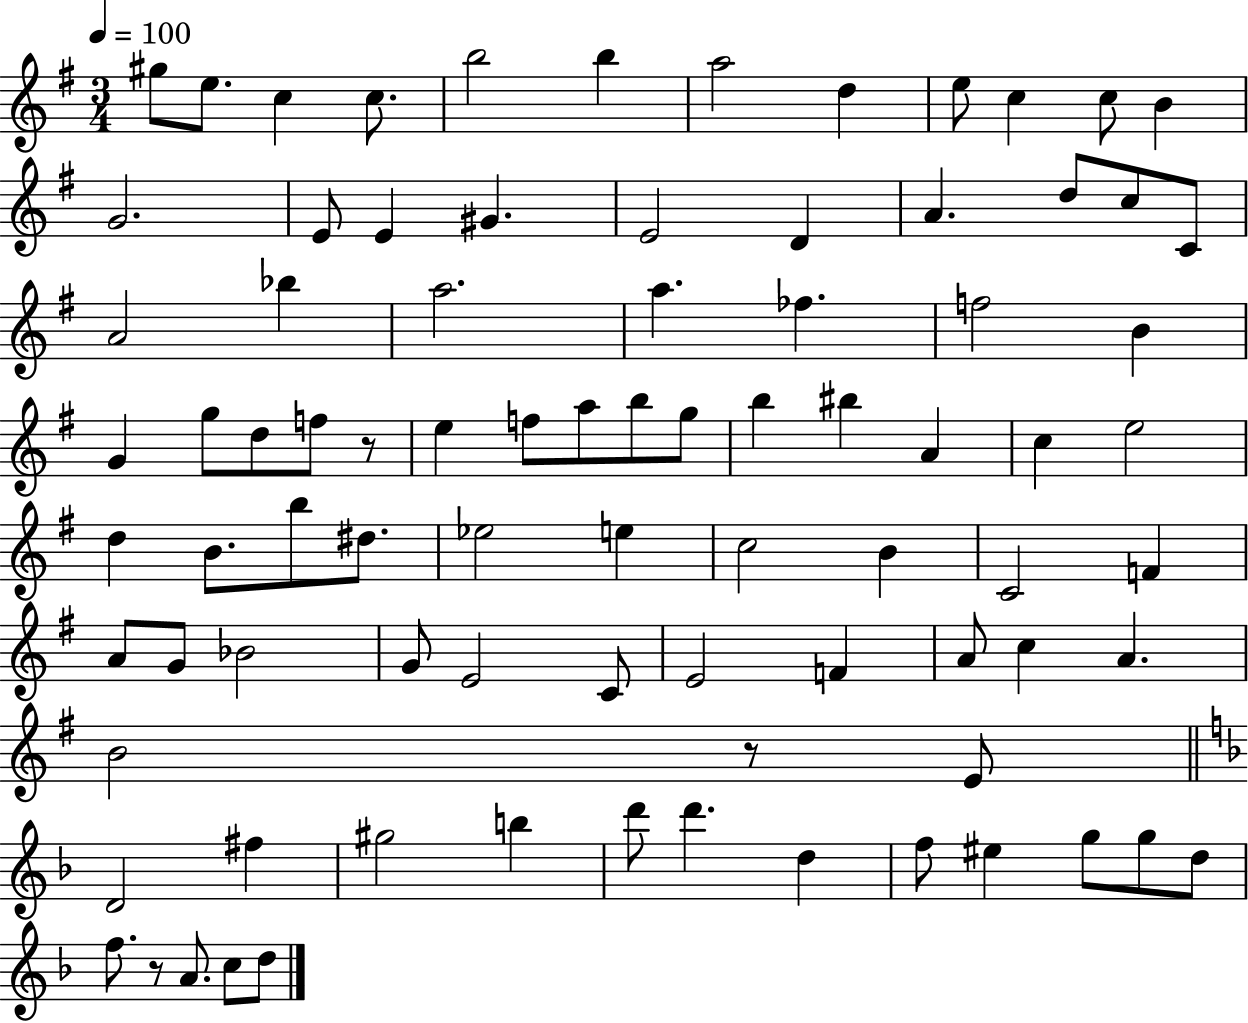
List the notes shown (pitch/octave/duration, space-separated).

G#5/e E5/e. C5/q C5/e. B5/h B5/q A5/h D5/q E5/e C5/q C5/e B4/q G4/h. E4/e E4/q G#4/q. E4/h D4/q A4/q. D5/e C5/e C4/e A4/h Bb5/q A5/h. A5/q. Fb5/q. F5/h B4/q G4/q G5/e D5/e F5/e R/e E5/q F5/e A5/e B5/e G5/e B5/q B#5/q A4/q C5/q E5/h D5/q B4/e. B5/e D#5/e. Eb5/h E5/q C5/h B4/q C4/h F4/q A4/e G4/e Bb4/h G4/e E4/h C4/e E4/h F4/q A4/e C5/q A4/q. B4/h R/e E4/e D4/h F#5/q G#5/h B5/q D6/e D6/q. D5/q F5/e E#5/q G5/e G5/e D5/e F5/e. R/e A4/e. C5/e D5/e